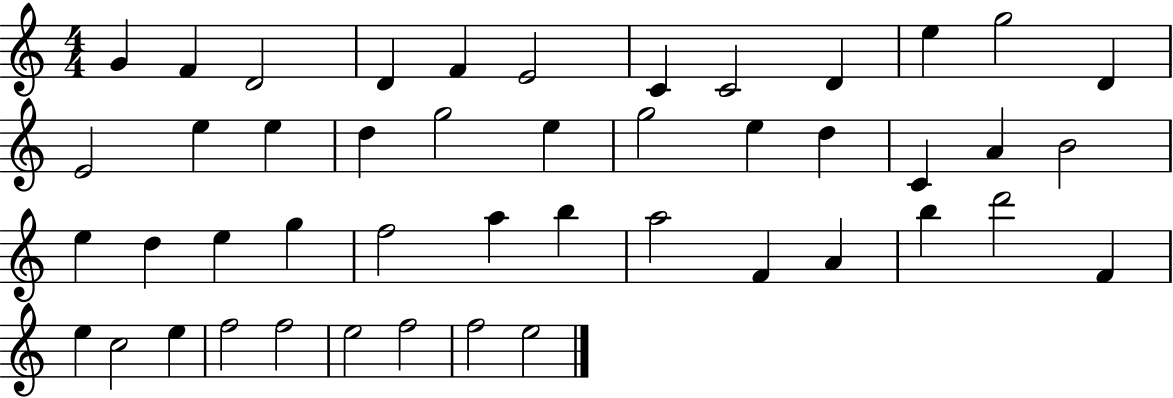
{
  \clef treble
  \numericTimeSignature
  \time 4/4
  \key c \major
  g'4 f'4 d'2 | d'4 f'4 e'2 | c'4 c'2 d'4 | e''4 g''2 d'4 | \break e'2 e''4 e''4 | d''4 g''2 e''4 | g''2 e''4 d''4 | c'4 a'4 b'2 | \break e''4 d''4 e''4 g''4 | f''2 a''4 b''4 | a''2 f'4 a'4 | b''4 d'''2 f'4 | \break e''4 c''2 e''4 | f''2 f''2 | e''2 f''2 | f''2 e''2 | \break \bar "|."
}